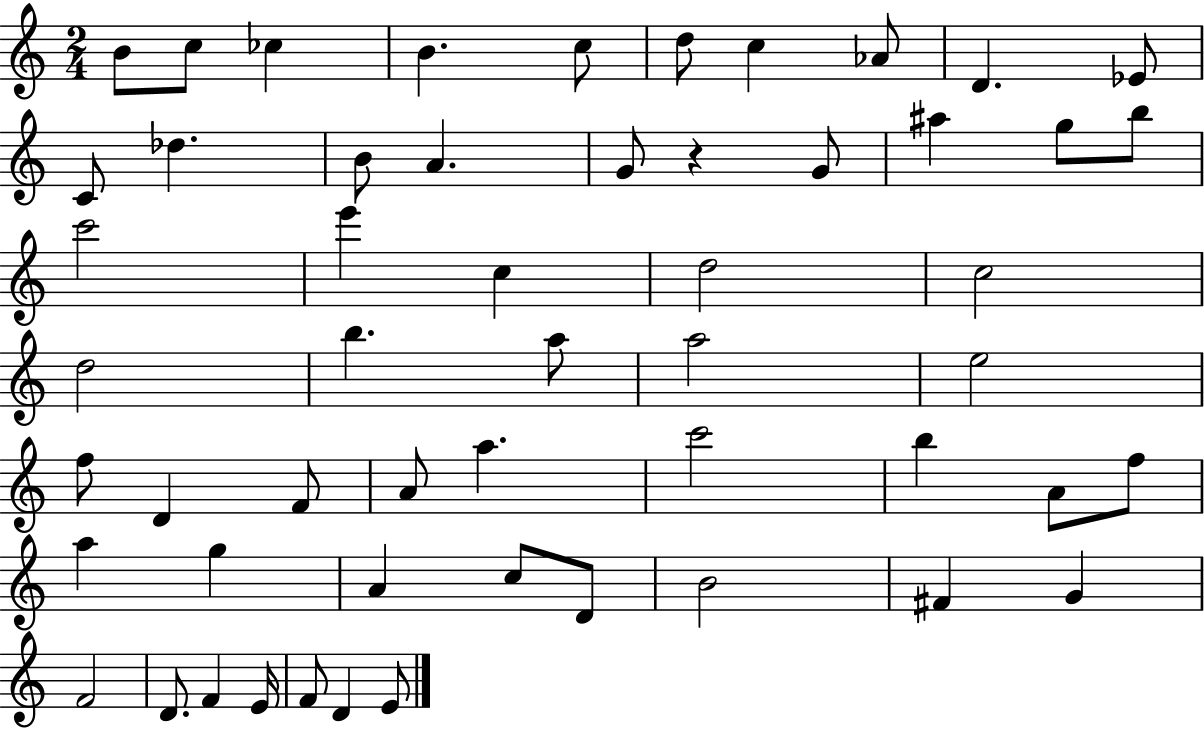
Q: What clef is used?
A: treble